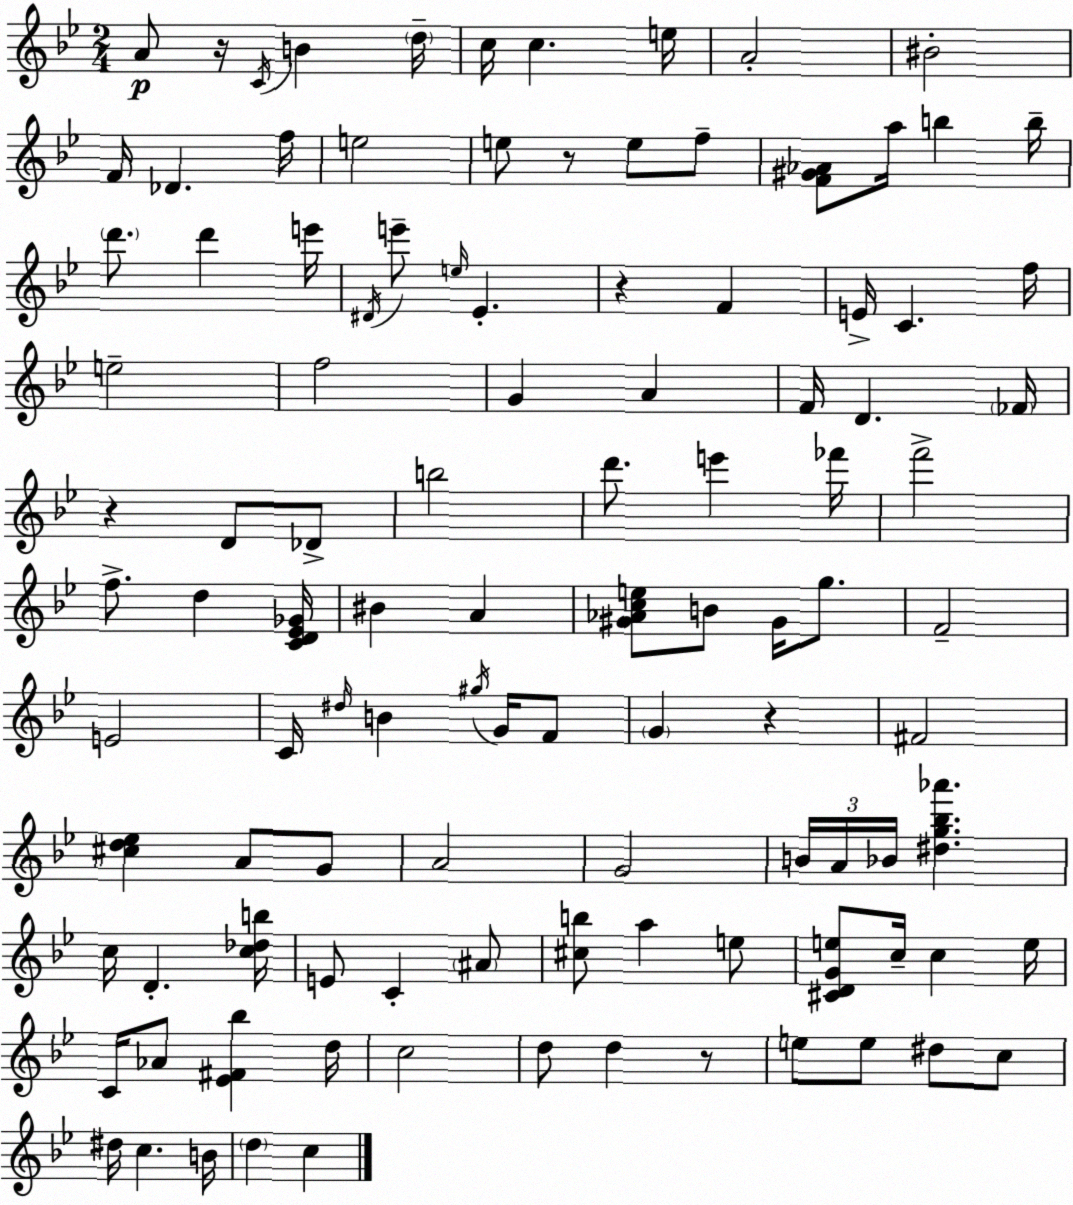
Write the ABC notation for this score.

X:1
T:
M:2/4
L:1/8
K:Gm
!p!A z/2 {/C/2} =B2 !tenuto!d/2 | c/2 c3 =e/2 | .A4 | .^B4 |
F/2 _D3 f/2 | =e4 | =e z =e !tenuto!f | [F^G_A] =a/2 =b2 !tenuto!=b/2 |
d'3/2 d'2 =e'/2 | {/^D/2} !tenuto!=e' {=e/2} ._E3 | z2 F2 | !accent!=E/2 C3 f/2 |
!tenuto!=e4 | f4 | G2 A2 | F/2 D3 _F/2 |
z2 D !accent!_D | =b4 | d'3/2 =e'2 _f'/2 | !accent!f'4 |
!accent!f3/2 d2 [CDE_G]/2 | ^B2 A2 | [^G_Ac=e] =B ^G/2 =g3/2 | !tenuto!F4 |
=E4 | C/2 {^d/2} =B2 {/^g/2} =G/2 F | G2 z2 | ^F4 |
[^cde]2 A G | A4 | G4 | (3=B/2 A/2 _B/2 [^dg_b_a']3 |
c/2 .D3 [c_d=b]/2 | =E .C2 ^A | [^c=b] a2 =e | [^CDG=e] !tenuto!=c/2 =c2 =e/2 |
C/2 _A [E^Fb]2 d/2 | c4 | d d2 z | =e =e ^d c |
^d/2 c3 =B/2 | d2 c2 |]